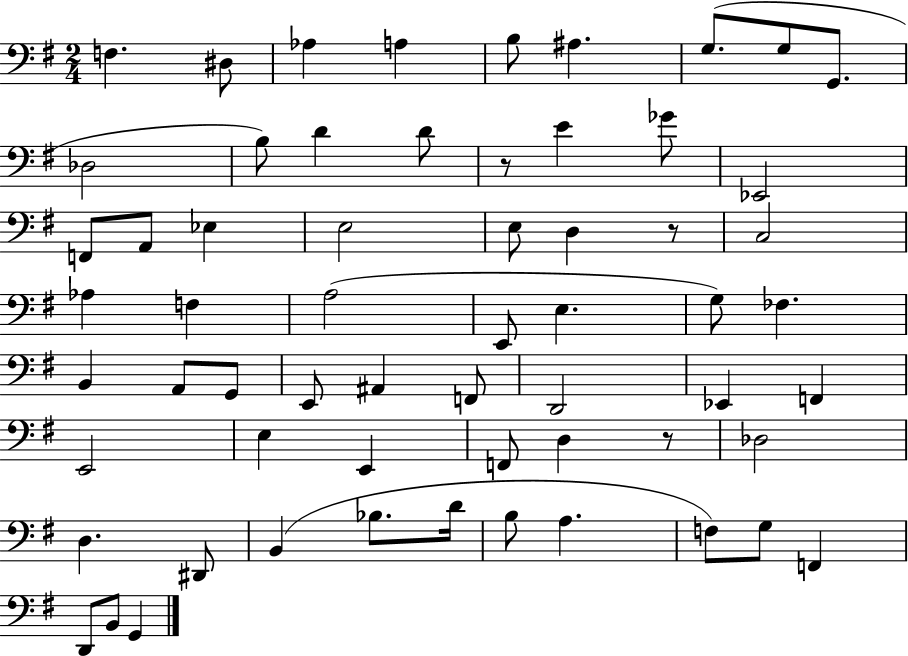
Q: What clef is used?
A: bass